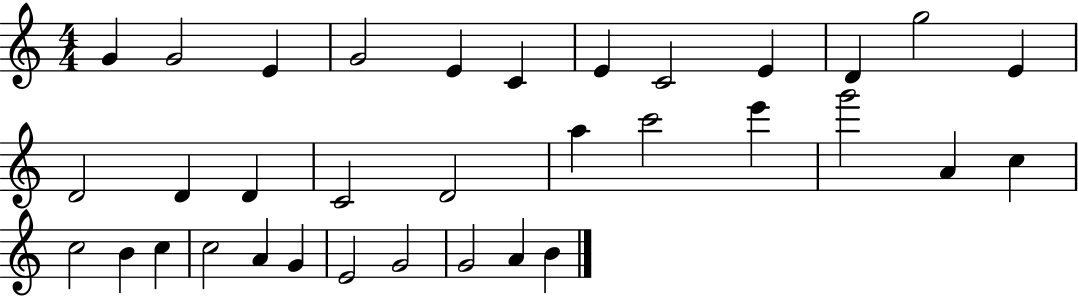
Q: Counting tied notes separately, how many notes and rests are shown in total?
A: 34